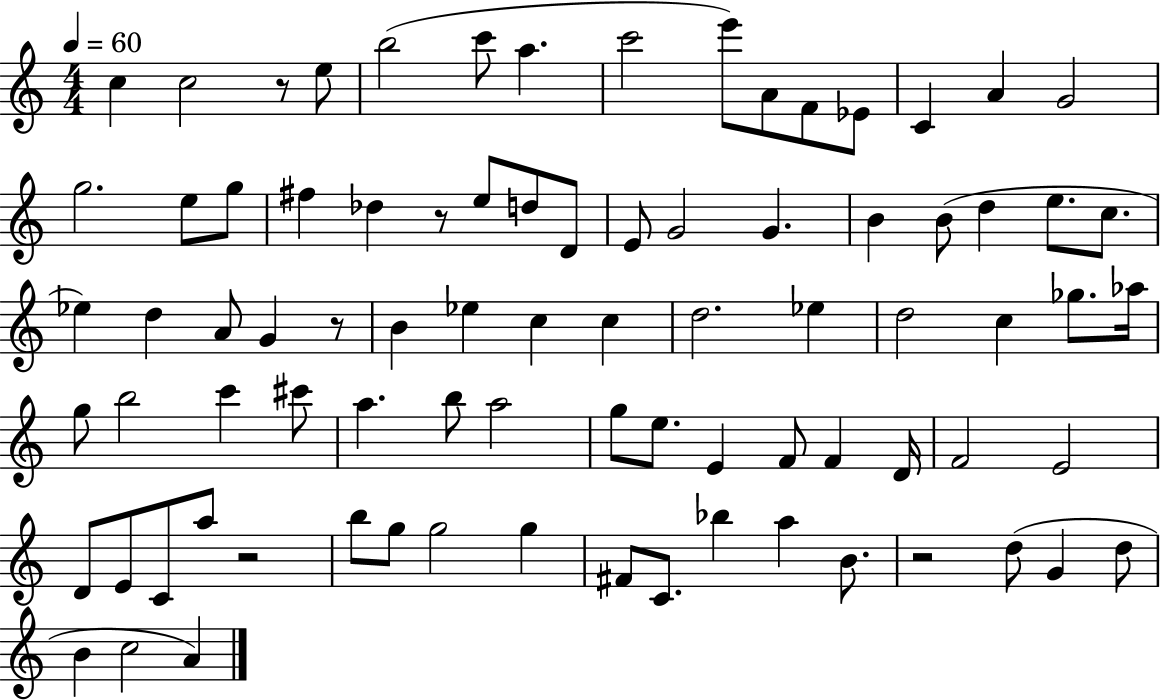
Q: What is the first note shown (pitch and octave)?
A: C5